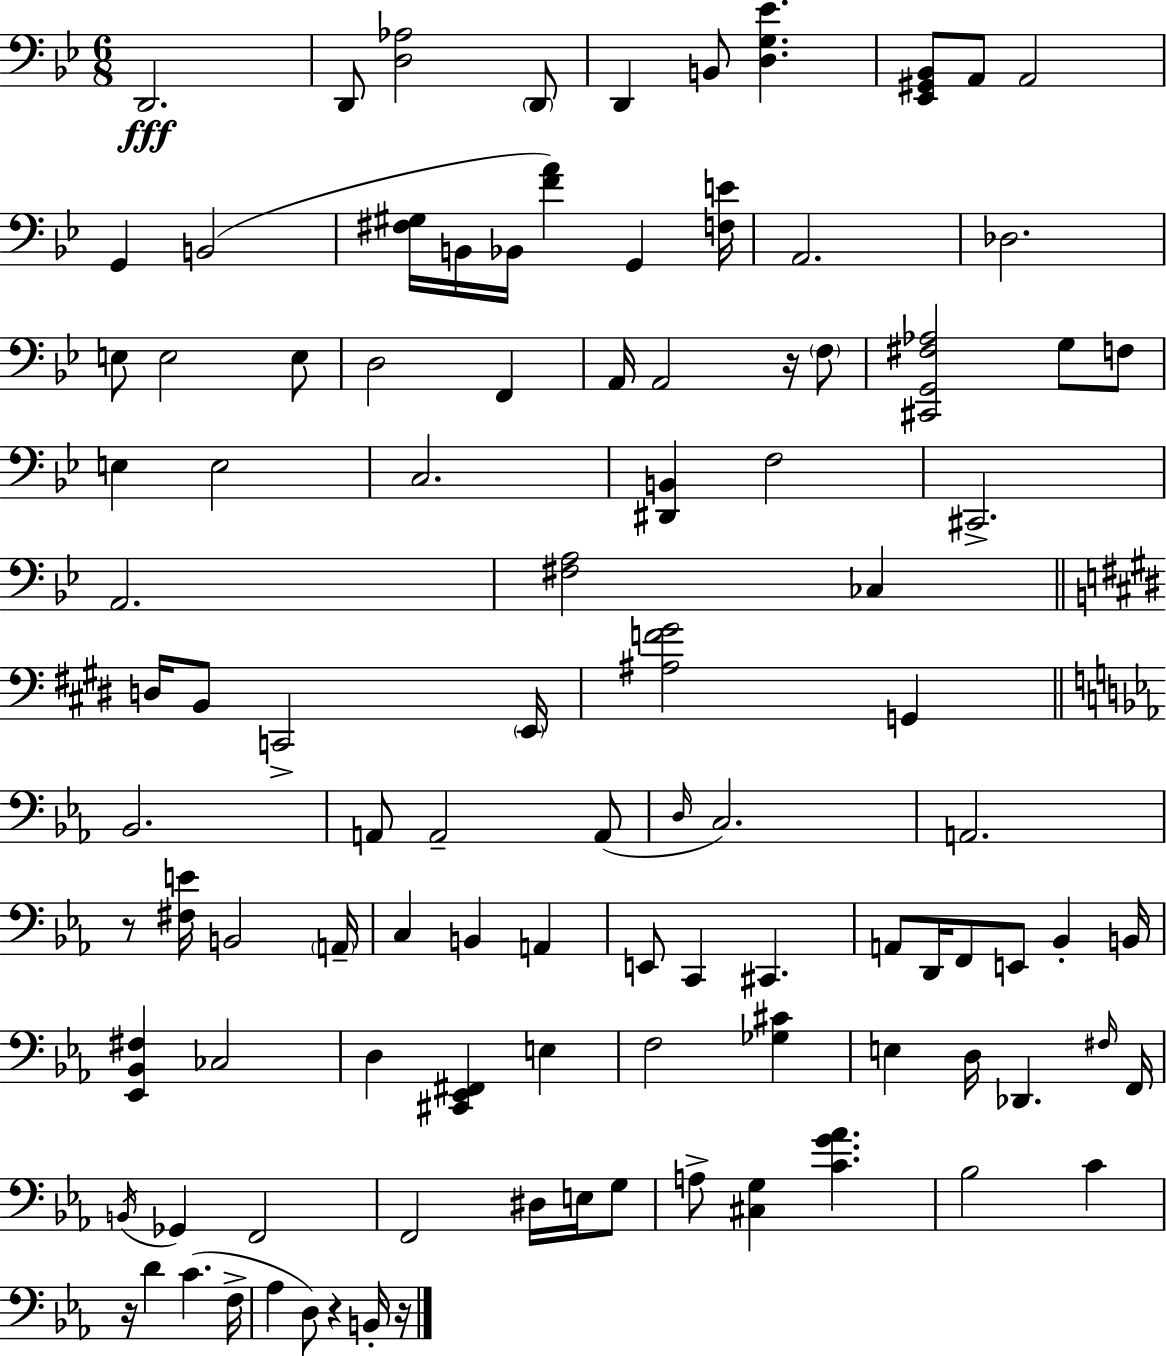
X:1
T:
M:6/8
L:1/8
K:Gm clef=bass
!fff!D,,6 | D,, [D,_A,]4 D,, | D,,2 =B,, [D,G,E]3 | [E,,^G,,B,,] A,, A,,4 |
G,,2 (=B,,4 | [^F,^G,]/2 =B,,/2 _B,,/2 [=FA]2) =G,,2 [=F,=E]/2 | A,,6 | _D,6 |
=E, =E,4 =E, | D,4 F,,2 | A,,/2 A,,4 z/2 F, | [^C,,G,,^F,_A,]4 G, =F, |
=E,2 =E,4 | C,6 | [^D,,=B,,]2 F,4 | !accent!^C,,6 |
A,,6 | [^F,A,]4 _C,2 ||
K:E clef=bass
=D,/2 B,, !accent!=C,,4 E,,/2 | [^A,=FG]4 =G,,2 ||
K:Cm clef=bass
B,,6 | =A,, !tenuto!=A,,4 (=A,, | {D,/2} C,6) | =A,,6 |
z [^F,=E]/2 =B,,4 !tenuto!=A,,/2 | C,2 =B,,2 =A,,2 | =E,, C,,2 ^C,,3 | =A,, D,,/2 F,, =E,, .B,,2 =B,,/2 |
[E,,B,,^F,]2 _C,4 | D,2 [^C,,E,,^F,,]2 =E,2 | F,4 [_G,^C]2 | =E,2 D,/2 _D,,3 {^F,/2} =F,,/2 |
{/=B,,/2} _G,,2 F,,4 | F,,4 ^D,/2 =E,/2 G, | !accent!=A, [^C,G,]2 [=CG_A]3 | B,4 C2 |
z/2 D2 (C3 !accent!F,/2 | A,2 D,) z2 .=B,,/2 z/2 |]